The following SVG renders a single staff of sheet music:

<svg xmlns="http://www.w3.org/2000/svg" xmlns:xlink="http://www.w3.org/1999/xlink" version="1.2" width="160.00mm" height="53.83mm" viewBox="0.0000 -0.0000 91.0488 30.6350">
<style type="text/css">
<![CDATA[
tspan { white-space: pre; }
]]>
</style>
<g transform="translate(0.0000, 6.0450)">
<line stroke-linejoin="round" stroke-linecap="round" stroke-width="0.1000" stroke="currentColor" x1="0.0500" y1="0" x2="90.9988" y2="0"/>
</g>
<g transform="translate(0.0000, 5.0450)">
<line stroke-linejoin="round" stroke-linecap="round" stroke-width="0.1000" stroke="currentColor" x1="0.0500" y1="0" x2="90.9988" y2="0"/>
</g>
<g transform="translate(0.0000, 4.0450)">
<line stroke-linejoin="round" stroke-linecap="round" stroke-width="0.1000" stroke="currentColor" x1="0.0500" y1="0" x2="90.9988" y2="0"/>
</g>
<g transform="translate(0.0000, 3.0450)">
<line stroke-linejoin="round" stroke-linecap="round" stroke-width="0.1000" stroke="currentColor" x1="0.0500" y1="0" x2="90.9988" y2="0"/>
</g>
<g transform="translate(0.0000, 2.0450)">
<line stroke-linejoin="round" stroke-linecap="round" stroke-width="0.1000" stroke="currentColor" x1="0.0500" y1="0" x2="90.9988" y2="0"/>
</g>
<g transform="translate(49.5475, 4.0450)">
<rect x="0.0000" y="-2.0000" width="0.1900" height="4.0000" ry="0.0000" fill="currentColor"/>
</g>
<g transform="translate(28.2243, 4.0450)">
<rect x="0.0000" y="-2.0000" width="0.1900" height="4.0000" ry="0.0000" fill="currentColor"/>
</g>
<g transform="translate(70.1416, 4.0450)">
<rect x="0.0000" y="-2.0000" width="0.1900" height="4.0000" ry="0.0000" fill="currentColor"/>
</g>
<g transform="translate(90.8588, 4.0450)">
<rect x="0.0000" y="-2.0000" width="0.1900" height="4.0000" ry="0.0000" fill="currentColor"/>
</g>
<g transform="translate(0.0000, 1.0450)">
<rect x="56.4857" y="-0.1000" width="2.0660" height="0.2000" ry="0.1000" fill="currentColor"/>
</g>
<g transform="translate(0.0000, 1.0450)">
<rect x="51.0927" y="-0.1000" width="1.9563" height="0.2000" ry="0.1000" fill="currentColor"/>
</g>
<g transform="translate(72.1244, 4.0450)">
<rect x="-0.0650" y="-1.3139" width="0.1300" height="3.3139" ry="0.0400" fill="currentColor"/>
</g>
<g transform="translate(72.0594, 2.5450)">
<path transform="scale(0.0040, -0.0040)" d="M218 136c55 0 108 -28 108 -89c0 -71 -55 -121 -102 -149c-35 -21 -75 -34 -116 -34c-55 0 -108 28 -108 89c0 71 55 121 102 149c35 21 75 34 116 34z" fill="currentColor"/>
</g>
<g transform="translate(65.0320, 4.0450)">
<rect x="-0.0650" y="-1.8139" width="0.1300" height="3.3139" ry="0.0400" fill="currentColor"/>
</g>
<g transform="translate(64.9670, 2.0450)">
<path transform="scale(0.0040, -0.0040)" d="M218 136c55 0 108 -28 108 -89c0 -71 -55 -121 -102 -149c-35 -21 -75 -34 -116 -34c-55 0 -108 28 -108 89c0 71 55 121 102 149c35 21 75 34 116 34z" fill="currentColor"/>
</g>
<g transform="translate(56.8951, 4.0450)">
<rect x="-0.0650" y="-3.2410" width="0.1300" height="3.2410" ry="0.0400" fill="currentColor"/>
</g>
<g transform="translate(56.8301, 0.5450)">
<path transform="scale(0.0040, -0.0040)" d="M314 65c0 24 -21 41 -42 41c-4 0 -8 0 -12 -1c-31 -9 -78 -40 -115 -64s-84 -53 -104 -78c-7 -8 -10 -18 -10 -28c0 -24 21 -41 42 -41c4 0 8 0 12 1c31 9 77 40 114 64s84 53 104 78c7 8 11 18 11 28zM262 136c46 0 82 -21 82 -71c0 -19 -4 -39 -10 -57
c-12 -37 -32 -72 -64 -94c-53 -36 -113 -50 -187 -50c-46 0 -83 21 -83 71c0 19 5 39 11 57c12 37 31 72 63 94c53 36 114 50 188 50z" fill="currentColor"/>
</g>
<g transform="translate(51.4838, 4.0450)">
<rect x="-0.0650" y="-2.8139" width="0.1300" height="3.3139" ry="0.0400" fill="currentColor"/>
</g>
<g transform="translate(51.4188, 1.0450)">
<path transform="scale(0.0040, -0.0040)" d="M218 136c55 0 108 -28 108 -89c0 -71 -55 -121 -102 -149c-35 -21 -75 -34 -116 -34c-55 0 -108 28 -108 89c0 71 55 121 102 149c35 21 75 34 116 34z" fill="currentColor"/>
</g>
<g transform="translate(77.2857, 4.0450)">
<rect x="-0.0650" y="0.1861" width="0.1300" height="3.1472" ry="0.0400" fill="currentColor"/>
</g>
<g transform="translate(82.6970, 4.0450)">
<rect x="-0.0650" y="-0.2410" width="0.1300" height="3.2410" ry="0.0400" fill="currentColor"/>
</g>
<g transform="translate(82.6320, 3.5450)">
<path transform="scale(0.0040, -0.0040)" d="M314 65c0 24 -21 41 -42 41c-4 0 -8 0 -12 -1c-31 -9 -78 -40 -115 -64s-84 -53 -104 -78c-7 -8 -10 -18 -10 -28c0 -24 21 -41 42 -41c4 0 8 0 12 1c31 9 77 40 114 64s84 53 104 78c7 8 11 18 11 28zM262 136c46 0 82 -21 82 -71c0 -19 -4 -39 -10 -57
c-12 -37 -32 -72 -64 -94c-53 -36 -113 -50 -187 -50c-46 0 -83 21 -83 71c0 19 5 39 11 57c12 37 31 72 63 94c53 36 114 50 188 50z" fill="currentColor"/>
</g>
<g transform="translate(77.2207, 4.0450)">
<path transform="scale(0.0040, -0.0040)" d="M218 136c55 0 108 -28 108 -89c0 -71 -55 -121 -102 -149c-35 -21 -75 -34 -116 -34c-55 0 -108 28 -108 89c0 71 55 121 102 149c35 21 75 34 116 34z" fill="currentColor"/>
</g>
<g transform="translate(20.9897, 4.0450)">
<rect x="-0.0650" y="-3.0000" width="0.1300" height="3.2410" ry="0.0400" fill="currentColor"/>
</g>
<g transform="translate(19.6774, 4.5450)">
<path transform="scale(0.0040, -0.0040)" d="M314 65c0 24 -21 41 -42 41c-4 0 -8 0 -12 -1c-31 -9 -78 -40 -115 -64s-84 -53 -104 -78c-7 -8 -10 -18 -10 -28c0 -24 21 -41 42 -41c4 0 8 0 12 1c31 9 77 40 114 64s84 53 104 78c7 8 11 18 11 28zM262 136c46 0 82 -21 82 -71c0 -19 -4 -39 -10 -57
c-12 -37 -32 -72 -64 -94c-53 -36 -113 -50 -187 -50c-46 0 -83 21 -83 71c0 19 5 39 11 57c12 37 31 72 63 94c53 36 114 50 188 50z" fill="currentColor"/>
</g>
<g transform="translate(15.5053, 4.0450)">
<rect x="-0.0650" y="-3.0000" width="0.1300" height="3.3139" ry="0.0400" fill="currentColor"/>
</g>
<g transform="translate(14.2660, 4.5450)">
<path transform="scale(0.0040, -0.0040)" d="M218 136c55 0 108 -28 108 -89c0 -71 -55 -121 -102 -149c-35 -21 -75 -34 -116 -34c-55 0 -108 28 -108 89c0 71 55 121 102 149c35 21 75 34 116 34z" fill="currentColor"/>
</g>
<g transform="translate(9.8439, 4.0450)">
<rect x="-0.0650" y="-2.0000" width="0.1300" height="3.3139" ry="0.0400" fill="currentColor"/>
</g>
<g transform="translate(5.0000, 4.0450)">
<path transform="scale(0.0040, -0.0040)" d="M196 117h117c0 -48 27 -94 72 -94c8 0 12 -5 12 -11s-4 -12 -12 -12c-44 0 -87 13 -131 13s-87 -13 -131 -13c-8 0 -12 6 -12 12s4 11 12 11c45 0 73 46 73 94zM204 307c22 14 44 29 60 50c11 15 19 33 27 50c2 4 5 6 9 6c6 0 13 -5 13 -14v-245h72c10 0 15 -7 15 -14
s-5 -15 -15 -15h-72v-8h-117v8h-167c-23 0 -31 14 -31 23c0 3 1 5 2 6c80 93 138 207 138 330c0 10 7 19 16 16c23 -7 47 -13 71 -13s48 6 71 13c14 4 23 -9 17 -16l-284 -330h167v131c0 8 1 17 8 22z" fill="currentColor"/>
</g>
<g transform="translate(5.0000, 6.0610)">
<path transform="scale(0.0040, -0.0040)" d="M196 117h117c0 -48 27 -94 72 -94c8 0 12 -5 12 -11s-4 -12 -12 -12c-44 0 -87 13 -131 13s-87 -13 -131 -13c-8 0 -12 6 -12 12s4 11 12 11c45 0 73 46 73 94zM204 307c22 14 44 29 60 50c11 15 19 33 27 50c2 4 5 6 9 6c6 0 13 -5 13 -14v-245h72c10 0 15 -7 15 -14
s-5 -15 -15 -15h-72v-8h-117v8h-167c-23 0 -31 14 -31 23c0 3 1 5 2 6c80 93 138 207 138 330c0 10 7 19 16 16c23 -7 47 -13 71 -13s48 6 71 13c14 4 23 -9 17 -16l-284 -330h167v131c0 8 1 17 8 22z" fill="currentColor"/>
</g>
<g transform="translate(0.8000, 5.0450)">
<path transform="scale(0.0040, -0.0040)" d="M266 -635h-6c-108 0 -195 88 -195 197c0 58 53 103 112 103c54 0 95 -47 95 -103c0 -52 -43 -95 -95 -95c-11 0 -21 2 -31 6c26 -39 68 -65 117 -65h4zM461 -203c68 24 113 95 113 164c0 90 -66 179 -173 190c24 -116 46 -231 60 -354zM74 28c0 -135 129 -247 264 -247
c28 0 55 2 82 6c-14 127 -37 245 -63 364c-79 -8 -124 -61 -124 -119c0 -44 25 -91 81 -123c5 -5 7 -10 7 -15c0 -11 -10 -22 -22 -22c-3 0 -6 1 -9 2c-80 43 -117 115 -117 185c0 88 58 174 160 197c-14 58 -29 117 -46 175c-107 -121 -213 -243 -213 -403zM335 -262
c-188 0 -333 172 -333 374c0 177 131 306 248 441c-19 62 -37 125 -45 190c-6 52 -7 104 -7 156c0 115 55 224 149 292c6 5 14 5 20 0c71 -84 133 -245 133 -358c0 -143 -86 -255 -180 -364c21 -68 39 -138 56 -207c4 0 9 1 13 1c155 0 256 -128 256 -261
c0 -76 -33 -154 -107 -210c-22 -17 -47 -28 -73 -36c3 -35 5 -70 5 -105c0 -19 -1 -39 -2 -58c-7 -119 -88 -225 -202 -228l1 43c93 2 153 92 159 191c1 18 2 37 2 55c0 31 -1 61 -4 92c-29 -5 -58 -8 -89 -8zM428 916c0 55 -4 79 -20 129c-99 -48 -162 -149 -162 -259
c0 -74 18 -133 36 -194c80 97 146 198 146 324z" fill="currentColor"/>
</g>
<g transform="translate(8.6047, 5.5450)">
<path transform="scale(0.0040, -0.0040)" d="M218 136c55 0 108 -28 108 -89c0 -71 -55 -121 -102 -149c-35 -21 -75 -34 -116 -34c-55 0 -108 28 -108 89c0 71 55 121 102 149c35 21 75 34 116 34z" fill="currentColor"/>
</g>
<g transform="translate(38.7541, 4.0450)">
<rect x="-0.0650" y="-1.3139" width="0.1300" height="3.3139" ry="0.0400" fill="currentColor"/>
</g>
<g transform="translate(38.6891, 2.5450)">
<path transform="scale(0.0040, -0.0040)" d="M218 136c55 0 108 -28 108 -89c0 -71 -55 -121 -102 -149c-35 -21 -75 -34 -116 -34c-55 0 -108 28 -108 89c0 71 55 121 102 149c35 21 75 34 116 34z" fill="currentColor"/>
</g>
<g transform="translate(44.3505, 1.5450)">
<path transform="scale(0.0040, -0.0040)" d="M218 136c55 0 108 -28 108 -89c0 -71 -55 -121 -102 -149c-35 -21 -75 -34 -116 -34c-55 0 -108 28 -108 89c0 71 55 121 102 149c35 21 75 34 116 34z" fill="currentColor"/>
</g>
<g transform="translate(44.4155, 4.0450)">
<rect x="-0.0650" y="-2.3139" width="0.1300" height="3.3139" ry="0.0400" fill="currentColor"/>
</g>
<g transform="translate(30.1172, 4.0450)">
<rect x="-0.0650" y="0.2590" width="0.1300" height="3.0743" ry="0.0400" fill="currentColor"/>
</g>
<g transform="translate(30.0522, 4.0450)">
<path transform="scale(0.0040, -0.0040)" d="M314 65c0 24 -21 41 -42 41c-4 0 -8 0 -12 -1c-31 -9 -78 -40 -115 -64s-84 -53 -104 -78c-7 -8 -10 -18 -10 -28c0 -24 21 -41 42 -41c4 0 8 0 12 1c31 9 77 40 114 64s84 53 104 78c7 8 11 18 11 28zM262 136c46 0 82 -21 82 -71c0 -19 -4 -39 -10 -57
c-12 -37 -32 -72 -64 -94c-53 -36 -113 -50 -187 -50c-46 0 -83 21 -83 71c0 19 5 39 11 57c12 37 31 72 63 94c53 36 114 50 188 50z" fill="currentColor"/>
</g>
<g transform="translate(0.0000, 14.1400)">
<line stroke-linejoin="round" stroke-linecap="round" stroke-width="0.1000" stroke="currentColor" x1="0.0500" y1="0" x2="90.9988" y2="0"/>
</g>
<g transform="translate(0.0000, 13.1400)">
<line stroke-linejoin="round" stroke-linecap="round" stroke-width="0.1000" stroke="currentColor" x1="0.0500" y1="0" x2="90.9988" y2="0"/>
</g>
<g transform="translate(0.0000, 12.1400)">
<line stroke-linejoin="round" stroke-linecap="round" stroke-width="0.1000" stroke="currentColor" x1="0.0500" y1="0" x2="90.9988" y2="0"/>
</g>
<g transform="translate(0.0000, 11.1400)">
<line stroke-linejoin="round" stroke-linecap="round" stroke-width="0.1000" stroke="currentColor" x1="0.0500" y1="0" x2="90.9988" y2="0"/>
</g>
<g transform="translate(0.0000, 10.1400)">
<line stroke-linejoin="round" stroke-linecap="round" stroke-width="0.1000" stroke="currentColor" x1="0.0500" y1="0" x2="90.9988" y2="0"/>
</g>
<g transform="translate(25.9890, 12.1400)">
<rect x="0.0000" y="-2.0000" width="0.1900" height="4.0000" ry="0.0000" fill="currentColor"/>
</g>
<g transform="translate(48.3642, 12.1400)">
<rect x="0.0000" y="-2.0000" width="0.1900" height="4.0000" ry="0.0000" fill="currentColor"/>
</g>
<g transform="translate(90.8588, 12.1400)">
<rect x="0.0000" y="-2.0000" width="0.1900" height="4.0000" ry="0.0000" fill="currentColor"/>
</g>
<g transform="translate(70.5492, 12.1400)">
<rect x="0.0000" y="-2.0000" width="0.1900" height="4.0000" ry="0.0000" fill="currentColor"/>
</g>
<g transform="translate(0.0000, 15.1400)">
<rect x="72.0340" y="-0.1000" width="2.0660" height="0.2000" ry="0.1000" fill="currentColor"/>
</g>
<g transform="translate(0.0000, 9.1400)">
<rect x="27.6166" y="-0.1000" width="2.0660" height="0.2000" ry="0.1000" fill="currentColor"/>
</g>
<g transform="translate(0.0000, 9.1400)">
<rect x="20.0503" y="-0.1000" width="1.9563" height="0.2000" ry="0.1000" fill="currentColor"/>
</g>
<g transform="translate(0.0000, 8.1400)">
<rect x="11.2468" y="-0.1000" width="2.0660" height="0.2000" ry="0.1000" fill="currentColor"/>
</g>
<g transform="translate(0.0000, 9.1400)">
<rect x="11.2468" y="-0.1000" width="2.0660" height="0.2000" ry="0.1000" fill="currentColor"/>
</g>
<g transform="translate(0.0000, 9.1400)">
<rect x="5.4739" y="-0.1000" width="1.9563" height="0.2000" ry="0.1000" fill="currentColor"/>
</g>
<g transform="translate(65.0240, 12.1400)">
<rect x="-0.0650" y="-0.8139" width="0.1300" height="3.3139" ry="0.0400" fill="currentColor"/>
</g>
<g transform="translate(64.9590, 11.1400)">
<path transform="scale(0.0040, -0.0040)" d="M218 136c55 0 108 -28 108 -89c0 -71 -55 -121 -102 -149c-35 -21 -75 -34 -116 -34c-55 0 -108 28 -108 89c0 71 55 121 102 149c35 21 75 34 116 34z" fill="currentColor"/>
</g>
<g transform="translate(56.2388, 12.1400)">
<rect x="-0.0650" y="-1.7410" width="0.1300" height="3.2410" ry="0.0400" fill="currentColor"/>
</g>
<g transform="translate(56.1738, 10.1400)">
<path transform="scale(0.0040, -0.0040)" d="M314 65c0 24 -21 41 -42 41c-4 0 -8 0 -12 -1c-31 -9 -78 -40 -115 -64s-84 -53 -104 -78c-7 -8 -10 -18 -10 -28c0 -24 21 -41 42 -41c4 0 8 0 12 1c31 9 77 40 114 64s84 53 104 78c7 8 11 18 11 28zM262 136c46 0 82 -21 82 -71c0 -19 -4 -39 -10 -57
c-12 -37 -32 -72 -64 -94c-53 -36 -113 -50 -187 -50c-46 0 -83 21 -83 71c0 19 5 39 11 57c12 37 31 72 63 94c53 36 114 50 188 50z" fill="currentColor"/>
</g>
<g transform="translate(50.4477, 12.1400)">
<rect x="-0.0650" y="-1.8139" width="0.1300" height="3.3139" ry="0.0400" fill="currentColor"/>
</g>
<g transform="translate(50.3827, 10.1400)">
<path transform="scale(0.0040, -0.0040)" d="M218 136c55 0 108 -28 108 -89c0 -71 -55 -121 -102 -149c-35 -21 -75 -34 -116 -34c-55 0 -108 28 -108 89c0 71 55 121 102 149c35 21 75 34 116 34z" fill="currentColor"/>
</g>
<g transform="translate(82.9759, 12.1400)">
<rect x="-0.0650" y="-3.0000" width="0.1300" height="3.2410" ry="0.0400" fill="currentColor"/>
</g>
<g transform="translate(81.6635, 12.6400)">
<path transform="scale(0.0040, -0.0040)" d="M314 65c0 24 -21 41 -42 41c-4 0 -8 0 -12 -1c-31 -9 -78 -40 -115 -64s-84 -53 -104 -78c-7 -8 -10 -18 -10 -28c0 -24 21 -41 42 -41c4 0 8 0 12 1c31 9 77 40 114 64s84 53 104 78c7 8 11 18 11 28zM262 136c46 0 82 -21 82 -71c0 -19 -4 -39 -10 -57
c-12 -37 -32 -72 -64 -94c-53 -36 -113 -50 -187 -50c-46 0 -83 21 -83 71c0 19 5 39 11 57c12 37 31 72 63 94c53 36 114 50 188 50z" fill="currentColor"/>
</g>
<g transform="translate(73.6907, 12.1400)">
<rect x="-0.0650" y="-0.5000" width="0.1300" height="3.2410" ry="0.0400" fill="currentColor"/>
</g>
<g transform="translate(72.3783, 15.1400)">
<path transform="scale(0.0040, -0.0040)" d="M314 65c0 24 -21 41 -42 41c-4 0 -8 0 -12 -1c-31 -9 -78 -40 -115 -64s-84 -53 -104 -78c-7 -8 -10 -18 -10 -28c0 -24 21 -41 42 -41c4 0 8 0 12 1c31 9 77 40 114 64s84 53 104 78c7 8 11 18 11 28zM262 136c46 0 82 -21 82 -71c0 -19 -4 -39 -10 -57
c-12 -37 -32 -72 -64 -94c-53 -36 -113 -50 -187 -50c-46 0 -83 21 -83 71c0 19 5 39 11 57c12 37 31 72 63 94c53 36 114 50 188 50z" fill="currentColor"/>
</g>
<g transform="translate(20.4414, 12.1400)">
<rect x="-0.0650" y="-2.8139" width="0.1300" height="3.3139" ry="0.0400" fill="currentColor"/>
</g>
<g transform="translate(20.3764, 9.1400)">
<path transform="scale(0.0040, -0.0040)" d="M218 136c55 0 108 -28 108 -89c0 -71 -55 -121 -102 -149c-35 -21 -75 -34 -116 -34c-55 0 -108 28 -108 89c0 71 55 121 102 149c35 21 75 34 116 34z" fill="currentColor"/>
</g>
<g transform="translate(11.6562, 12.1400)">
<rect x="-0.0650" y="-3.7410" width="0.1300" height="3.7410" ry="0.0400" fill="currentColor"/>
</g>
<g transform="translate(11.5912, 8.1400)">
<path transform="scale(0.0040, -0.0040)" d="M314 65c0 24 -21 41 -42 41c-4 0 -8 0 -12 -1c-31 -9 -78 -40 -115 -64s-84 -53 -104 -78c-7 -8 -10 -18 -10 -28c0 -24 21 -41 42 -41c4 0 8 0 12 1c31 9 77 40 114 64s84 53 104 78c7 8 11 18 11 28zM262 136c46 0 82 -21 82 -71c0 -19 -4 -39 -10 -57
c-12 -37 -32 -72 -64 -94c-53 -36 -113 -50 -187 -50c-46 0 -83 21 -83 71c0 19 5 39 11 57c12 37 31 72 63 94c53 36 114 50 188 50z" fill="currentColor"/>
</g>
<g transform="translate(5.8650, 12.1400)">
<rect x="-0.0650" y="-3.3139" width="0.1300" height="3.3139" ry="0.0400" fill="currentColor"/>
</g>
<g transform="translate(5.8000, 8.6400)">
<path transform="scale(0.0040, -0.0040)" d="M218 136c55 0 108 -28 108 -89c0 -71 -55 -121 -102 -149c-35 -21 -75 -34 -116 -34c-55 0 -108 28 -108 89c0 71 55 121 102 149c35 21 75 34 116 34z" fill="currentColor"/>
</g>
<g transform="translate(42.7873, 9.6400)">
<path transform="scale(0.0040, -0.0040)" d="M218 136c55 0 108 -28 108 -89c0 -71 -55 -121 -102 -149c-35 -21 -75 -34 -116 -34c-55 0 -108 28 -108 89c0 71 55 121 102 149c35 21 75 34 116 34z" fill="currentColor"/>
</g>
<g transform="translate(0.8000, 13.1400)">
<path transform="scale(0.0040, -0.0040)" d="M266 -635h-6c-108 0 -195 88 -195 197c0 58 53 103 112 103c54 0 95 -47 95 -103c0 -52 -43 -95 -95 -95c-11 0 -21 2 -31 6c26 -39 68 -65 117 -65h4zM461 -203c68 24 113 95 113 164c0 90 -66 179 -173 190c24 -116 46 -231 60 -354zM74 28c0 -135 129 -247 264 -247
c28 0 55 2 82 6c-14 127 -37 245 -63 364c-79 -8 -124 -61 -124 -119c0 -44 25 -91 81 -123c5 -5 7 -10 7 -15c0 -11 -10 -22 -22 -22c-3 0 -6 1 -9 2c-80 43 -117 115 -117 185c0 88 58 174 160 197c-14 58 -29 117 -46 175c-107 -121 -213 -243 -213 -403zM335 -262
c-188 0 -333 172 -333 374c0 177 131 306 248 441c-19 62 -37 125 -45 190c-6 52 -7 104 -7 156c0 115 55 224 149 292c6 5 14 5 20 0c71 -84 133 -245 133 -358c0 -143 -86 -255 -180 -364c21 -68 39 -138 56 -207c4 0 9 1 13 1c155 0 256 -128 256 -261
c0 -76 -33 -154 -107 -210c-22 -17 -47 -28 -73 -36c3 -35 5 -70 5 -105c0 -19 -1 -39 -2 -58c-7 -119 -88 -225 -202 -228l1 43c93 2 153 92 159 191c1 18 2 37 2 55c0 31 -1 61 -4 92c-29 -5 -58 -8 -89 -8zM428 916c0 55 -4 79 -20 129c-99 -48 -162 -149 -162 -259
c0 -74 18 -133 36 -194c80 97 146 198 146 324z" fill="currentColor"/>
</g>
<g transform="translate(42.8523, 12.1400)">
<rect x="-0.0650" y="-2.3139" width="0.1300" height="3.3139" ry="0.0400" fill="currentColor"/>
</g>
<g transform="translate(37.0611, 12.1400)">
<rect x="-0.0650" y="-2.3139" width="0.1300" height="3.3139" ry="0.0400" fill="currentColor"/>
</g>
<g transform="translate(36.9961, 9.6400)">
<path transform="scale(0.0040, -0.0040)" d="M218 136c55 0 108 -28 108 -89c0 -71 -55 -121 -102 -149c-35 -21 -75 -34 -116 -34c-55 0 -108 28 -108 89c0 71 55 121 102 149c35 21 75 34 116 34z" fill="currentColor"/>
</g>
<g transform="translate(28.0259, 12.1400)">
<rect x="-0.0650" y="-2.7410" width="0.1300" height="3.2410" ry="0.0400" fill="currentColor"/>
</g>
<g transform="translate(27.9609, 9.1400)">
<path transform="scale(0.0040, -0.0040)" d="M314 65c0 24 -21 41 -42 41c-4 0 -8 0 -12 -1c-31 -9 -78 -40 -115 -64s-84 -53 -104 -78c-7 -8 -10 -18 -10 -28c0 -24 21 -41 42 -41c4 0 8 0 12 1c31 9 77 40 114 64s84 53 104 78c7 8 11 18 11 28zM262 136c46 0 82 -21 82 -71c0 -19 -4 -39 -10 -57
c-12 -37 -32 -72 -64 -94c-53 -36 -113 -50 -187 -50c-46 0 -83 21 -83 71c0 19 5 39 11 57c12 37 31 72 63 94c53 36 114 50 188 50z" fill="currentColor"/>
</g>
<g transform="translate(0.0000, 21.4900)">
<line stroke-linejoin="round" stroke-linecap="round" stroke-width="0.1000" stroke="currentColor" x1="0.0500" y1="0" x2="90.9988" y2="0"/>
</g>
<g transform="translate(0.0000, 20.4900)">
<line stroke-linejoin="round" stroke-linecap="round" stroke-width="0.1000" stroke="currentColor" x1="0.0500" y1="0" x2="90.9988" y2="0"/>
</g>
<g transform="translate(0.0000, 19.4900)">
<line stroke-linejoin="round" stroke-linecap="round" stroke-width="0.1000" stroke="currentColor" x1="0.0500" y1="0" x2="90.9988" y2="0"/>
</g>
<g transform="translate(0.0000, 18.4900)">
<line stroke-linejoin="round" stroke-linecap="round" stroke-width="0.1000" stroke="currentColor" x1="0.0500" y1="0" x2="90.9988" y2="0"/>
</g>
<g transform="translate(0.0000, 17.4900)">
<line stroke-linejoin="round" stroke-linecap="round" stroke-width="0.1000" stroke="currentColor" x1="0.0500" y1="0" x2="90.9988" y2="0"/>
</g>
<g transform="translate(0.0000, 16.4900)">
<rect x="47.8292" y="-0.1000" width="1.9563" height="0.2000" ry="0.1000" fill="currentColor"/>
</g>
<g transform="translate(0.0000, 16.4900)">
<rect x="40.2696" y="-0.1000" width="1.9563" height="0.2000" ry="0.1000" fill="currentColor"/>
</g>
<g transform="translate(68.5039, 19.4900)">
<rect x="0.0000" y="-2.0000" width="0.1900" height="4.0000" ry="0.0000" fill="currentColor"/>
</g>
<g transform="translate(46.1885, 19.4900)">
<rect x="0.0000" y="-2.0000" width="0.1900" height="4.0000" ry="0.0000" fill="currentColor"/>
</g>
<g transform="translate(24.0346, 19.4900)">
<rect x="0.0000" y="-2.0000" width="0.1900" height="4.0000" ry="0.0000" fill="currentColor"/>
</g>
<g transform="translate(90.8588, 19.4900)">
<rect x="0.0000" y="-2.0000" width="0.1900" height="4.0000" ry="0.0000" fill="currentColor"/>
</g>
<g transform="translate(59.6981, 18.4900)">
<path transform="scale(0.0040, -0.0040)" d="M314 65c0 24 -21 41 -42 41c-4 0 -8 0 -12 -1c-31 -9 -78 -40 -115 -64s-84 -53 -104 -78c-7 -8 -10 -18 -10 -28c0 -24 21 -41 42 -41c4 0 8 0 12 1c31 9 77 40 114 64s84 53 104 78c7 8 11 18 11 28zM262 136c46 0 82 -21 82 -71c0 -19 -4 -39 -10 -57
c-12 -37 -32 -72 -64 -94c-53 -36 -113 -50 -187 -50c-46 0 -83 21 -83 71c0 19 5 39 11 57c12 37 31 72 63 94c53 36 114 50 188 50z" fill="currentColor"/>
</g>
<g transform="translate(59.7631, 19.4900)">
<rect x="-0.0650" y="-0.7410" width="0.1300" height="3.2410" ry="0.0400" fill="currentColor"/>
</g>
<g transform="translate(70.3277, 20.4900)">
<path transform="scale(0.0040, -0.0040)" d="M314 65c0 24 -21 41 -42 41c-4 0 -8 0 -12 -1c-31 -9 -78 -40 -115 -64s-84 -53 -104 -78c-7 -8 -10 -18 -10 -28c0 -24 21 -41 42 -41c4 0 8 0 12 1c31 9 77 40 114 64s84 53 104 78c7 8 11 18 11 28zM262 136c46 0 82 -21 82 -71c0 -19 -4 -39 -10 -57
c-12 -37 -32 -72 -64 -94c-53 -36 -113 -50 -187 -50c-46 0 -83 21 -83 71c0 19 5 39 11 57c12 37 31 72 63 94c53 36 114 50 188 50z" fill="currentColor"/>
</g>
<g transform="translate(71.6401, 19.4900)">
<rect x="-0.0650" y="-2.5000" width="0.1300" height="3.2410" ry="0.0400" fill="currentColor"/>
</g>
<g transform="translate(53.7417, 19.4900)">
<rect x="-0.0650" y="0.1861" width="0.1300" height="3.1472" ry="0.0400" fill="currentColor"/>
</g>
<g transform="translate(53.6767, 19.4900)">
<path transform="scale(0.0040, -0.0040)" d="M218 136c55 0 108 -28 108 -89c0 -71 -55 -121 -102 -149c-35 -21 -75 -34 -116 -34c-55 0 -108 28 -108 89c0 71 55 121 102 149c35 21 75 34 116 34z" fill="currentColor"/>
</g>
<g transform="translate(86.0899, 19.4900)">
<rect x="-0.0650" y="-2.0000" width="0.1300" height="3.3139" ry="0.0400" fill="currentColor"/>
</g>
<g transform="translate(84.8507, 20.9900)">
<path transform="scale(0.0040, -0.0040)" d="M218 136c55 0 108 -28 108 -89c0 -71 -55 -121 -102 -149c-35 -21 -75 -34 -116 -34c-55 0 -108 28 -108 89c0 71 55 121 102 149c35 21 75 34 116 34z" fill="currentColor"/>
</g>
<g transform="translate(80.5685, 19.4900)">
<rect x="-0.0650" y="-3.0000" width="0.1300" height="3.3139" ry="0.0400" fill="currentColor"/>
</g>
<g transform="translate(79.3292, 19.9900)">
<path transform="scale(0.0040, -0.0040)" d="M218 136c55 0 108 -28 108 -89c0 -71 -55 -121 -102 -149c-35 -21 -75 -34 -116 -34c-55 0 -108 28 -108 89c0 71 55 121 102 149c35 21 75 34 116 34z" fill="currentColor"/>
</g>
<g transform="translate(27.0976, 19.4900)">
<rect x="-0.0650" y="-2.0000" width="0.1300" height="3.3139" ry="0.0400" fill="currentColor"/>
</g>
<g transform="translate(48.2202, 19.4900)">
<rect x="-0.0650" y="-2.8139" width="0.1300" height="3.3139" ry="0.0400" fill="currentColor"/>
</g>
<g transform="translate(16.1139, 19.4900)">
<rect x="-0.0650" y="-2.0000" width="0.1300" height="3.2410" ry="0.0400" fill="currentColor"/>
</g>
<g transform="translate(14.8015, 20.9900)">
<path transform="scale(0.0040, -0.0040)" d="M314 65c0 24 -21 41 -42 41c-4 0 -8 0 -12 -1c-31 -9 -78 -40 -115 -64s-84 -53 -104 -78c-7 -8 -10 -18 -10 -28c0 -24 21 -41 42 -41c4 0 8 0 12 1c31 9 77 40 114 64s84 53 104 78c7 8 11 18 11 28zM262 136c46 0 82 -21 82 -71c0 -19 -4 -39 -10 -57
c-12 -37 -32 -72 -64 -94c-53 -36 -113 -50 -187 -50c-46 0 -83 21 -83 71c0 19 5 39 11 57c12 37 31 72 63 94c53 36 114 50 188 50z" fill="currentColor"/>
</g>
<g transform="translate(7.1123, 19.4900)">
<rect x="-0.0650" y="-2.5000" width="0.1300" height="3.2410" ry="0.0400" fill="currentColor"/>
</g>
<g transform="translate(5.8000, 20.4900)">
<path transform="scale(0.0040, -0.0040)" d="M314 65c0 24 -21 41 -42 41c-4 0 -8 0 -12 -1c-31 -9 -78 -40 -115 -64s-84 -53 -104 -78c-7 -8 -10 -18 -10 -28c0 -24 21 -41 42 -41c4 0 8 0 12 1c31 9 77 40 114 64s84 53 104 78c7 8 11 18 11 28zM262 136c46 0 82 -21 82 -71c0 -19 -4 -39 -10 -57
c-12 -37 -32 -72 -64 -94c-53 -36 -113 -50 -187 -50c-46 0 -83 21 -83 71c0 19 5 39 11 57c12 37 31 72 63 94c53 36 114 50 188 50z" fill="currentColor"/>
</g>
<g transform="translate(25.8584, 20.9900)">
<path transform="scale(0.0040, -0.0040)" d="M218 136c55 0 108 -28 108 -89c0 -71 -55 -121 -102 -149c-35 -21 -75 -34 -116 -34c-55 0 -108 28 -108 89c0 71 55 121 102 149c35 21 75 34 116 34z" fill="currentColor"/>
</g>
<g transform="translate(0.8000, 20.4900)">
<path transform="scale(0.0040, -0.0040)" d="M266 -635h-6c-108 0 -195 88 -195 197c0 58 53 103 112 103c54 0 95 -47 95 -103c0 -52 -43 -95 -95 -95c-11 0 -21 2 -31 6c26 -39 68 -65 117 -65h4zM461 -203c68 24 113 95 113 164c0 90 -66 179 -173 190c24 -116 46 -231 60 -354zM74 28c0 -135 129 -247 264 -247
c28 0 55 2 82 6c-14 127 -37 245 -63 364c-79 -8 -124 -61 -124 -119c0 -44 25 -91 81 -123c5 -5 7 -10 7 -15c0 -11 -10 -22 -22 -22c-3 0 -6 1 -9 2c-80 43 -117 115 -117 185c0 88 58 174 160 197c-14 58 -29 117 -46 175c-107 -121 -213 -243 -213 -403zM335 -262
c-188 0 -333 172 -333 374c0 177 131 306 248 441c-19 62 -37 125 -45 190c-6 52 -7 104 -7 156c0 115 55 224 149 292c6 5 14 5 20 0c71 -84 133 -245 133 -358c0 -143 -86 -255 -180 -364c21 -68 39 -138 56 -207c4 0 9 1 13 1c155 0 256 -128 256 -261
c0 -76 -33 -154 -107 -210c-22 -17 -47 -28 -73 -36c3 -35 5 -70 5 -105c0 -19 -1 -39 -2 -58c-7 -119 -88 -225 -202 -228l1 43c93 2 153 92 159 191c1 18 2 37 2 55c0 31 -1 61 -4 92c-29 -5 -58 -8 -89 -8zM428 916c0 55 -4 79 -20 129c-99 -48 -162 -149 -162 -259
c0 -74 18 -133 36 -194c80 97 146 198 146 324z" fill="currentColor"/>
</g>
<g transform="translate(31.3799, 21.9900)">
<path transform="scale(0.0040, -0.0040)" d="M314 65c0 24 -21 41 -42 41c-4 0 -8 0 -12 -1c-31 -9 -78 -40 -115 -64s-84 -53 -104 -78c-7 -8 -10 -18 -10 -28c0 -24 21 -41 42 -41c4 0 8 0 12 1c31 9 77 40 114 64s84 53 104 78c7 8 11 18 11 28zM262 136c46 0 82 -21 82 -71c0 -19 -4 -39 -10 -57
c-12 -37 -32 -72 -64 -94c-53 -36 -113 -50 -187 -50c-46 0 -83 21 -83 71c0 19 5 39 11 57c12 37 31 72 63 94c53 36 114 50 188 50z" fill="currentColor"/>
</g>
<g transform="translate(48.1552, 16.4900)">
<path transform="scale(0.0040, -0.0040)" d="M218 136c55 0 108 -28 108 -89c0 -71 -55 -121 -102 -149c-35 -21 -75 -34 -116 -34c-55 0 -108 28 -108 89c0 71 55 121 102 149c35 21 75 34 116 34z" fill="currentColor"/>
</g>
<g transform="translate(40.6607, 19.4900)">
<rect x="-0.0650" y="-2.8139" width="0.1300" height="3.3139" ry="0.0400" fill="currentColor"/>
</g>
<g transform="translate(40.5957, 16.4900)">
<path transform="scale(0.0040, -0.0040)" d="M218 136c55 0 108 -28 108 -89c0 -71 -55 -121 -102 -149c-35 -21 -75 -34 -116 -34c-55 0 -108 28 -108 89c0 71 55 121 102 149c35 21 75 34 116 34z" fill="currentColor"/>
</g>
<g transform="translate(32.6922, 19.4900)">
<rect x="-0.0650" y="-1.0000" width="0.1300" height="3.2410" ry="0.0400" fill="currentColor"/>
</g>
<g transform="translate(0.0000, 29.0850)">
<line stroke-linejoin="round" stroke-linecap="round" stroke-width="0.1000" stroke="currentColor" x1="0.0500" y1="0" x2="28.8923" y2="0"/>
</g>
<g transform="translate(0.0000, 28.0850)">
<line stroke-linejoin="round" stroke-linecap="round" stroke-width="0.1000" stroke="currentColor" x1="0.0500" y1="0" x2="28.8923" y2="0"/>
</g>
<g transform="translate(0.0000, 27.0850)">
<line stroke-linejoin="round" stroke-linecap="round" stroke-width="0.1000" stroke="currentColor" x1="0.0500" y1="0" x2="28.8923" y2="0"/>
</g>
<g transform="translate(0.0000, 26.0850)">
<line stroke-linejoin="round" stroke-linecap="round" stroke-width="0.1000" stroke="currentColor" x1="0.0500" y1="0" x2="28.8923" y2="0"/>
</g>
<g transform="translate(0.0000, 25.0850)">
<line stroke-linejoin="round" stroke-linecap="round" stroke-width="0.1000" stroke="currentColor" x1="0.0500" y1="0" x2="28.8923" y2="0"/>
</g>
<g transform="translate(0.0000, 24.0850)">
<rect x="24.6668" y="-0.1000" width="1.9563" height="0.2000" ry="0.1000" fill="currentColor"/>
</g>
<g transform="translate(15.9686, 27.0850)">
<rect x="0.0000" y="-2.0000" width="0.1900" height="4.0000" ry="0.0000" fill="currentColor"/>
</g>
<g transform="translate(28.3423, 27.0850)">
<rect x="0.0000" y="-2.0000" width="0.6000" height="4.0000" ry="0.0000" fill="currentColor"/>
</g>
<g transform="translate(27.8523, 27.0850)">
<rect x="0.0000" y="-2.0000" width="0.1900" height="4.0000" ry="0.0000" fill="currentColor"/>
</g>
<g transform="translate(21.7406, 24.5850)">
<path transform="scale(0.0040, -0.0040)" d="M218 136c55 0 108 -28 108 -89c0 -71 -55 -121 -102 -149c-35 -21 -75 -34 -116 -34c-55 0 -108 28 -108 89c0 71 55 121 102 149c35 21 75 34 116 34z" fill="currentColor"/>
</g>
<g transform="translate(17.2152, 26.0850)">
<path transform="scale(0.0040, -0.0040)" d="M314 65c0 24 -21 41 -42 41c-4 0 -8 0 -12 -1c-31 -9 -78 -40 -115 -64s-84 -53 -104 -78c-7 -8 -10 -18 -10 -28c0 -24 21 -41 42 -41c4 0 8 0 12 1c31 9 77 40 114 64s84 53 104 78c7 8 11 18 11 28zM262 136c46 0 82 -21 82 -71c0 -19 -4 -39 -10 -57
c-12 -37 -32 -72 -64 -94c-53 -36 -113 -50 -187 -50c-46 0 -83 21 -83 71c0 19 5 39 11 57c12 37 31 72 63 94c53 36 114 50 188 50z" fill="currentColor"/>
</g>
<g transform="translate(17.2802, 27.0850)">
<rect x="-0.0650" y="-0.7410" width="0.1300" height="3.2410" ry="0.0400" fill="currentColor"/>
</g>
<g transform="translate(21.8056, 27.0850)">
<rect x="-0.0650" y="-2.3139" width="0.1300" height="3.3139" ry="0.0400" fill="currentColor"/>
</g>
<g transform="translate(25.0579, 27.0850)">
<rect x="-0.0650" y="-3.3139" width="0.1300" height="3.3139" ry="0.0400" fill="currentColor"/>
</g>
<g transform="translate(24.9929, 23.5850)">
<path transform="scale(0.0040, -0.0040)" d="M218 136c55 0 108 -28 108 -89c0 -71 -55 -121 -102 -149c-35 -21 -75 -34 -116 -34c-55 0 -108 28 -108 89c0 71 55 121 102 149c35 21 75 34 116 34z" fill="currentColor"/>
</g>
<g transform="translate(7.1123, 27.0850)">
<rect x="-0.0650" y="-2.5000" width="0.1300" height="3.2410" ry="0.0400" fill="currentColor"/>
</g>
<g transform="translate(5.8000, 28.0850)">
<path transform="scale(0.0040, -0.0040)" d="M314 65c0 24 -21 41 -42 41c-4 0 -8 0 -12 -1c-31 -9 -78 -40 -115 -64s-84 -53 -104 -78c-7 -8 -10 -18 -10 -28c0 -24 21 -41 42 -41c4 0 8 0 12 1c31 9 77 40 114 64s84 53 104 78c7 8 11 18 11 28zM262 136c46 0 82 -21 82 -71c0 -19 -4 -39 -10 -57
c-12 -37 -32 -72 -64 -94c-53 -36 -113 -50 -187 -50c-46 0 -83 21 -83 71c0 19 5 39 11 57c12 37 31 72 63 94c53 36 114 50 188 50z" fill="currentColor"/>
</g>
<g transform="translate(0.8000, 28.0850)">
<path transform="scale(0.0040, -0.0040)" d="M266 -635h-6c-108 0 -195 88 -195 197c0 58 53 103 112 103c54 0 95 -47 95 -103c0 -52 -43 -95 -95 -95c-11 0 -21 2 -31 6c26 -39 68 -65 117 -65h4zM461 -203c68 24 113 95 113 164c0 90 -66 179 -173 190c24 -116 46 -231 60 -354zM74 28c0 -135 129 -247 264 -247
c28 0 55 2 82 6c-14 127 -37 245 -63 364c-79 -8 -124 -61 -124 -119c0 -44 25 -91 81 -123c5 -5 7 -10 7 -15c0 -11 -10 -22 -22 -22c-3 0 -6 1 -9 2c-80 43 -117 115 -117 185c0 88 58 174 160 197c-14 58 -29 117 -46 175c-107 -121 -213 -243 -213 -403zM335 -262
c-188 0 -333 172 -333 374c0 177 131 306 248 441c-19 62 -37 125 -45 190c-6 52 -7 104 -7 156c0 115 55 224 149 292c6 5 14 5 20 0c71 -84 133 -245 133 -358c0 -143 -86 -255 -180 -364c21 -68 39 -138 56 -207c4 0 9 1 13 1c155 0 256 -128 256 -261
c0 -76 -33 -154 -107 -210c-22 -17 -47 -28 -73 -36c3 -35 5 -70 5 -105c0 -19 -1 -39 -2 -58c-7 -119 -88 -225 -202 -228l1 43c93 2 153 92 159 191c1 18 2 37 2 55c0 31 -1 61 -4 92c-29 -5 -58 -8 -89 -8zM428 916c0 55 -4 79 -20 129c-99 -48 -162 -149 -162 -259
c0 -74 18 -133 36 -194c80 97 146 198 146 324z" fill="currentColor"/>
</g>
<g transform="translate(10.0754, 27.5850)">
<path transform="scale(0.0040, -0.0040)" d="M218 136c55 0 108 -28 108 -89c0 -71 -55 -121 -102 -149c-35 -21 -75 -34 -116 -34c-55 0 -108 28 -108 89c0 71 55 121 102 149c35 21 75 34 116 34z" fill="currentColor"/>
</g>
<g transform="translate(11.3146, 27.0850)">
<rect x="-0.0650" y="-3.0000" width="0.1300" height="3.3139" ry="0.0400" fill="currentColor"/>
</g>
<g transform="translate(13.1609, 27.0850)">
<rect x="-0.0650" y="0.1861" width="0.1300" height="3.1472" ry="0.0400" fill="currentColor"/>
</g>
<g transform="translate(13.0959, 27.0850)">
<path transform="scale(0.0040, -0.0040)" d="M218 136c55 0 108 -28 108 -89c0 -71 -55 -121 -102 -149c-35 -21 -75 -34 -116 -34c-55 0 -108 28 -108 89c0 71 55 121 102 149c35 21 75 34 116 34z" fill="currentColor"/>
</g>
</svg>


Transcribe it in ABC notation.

X:1
T:
M:4/4
L:1/8
K:C
F2 A2 A4 | B4 e2 g2 | a2 b4 f2 | e2 B2 c4 |
b2 c'4 a2 | a4 g2 g2 | f2 f4 d2 | C4 A4 |
G4 F4 | F2 D4 a2 | a2 B2 d4 | G4 A2 F2 |
G4 A2 B2 | d4 g2 b2 |]